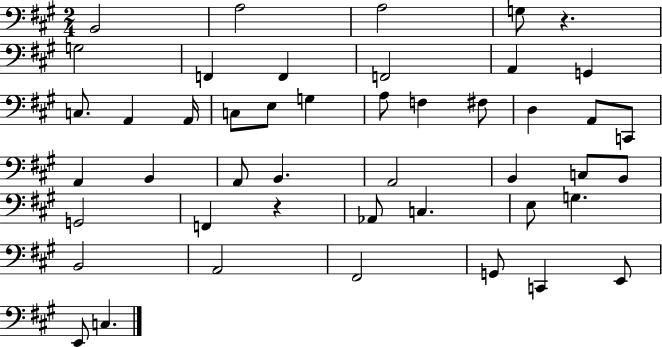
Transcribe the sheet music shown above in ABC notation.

X:1
T:
M:2/4
L:1/8
K:A clef=bass
B,,4 | A,4 | A,4 | =G, z3 |
=G,4 | =F,,2 =F,,2 | =F,,4 | A,,2 =G,,2 |
=C,3/2 A,,2 A,,/2 | =C, E, =G,2 | A, =F,2 ^F, | D,2 A,, =C,, |
A,,2 B,,2 | A,, B,,3 | A,,4 | B,,2 =C, B,, |
=G,,4 | =F,,2 z2 | _A,, =C,3 | E, =G,3 |
B,,4 | A,,4 | F,,4 | =G,, =C,,2 E,, |
E,, =C,3 |]